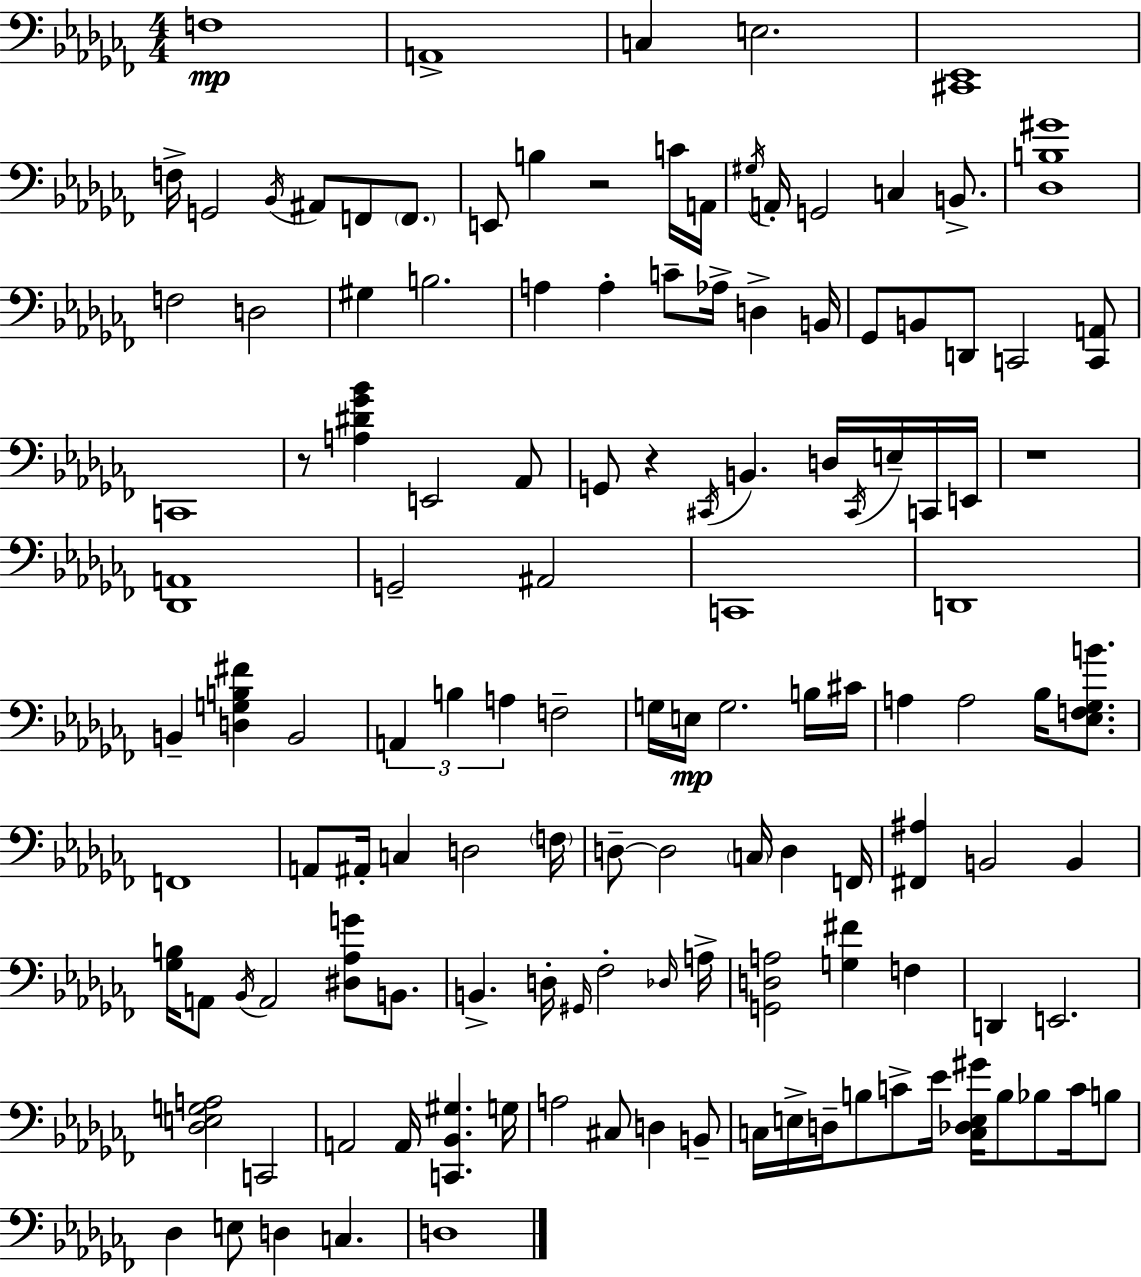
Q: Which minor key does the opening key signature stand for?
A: Ab minor